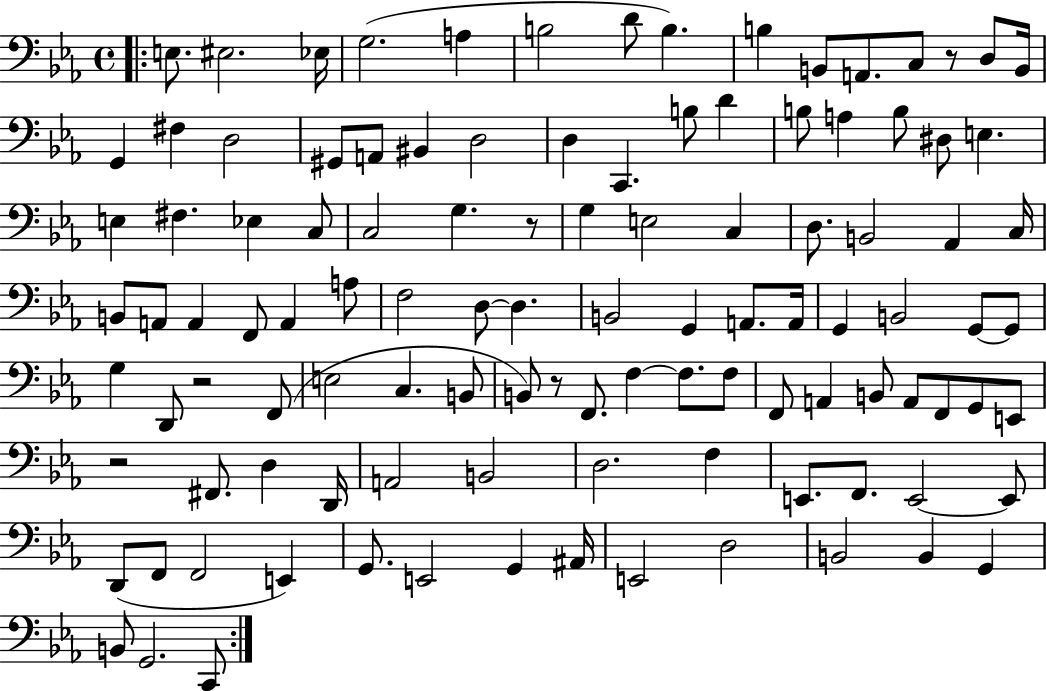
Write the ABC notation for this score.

X:1
T:
M:C
L:1/8
K:Eb clef=bass
|: =E,3/2 ^E,6 _E,/2 | (G,6 =A,2 | =B,4 D =B,3) | =B,2 =B,, =A,,3/2 C, z D, =B,,/2 |
G,,2 ^F,2 D,4 | ^G,, =A,, ^B,,2 D,4 | D,2 C,,3 =B, D2 | =B, =A,2 =B, ^D, =E,3 |
=E,2 ^F,3 _E,2 C, | C,4 G,3 z | G,2 =E,4 C,2 | D,3/2 =B,,4 A,,2 C,/2 |
=B,, =A,, =A,,2 F,, =A,,2 =A, | F,4 D,- D,3 | =B,,4 G,,2 =A,,3/2 =A,,/2 | G,,2 =B,,4 G,,- G,, |
G,2 D,, z4 (F,, | =E,4 C,3 =B,, | =B,,) z F,,3/2 F,2- F,3/2 F, | F,, =A,,2 =B,, =A,, F,, G,, =E,, |
z4 ^F,,3/2 D,2 D,,/2 | =A,,4 =B,,4 | D,6 F,2 | =E,,3/2 F,,3/2 =E,,4- =E,, |
(D,, F,, F,,4 =E,,2) | G,,3/2 =E,,4 G,,2 ^A,,/2 | =E,,4 D,4 | =B,,4 =B,,2 G,,2 |
=B,, G,,6 C,, :|